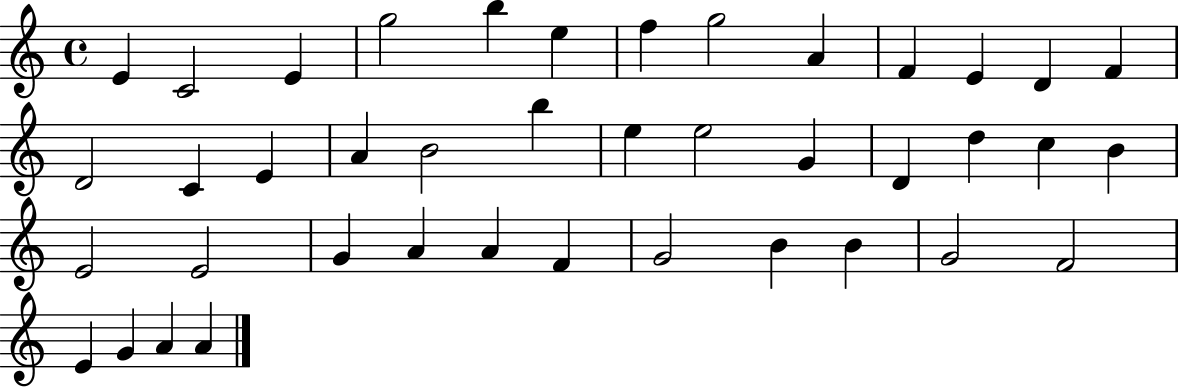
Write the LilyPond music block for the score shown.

{
  \clef treble
  \time 4/4
  \defaultTimeSignature
  \key c \major
  e'4 c'2 e'4 | g''2 b''4 e''4 | f''4 g''2 a'4 | f'4 e'4 d'4 f'4 | \break d'2 c'4 e'4 | a'4 b'2 b''4 | e''4 e''2 g'4 | d'4 d''4 c''4 b'4 | \break e'2 e'2 | g'4 a'4 a'4 f'4 | g'2 b'4 b'4 | g'2 f'2 | \break e'4 g'4 a'4 a'4 | \bar "|."
}